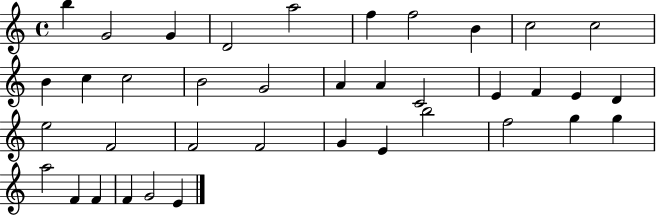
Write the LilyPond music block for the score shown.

{
  \clef treble
  \time 4/4
  \defaultTimeSignature
  \key c \major
  b''4 g'2 g'4 | d'2 a''2 | f''4 f''2 b'4 | c''2 c''2 | \break b'4 c''4 c''2 | b'2 g'2 | a'4 a'4 c'2 | e'4 f'4 e'4 d'4 | \break e''2 f'2 | f'2 f'2 | g'4 e'4 b''2 | f''2 g''4 g''4 | \break a''2 f'4 f'4 | f'4 g'2 e'4 | \bar "|."
}